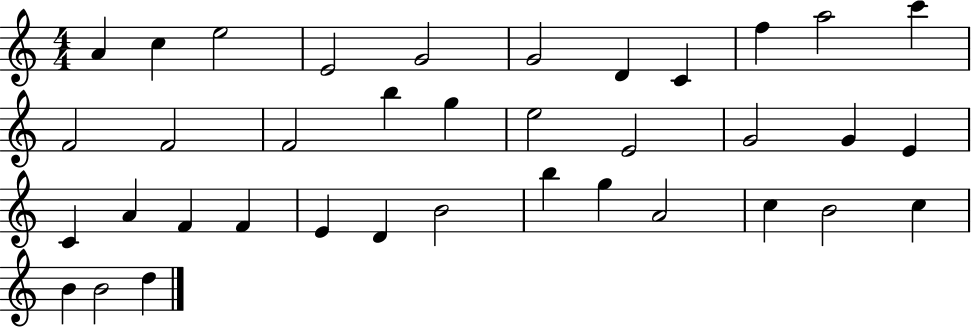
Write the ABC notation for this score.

X:1
T:
M:4/4
L:1/8
K:C
A2 c2 e4 | E4 G4 | G4 D2 C2 | f2 a4 c'2 |
F4 F4 | F4 b2 g2 | e4 E4 | G4 G2 E2 |
C2 A2 F2 F2 | E2 D2 B4 | b2 g2 A4 | c2 B4 c2 |
B2 B4 d2 |]